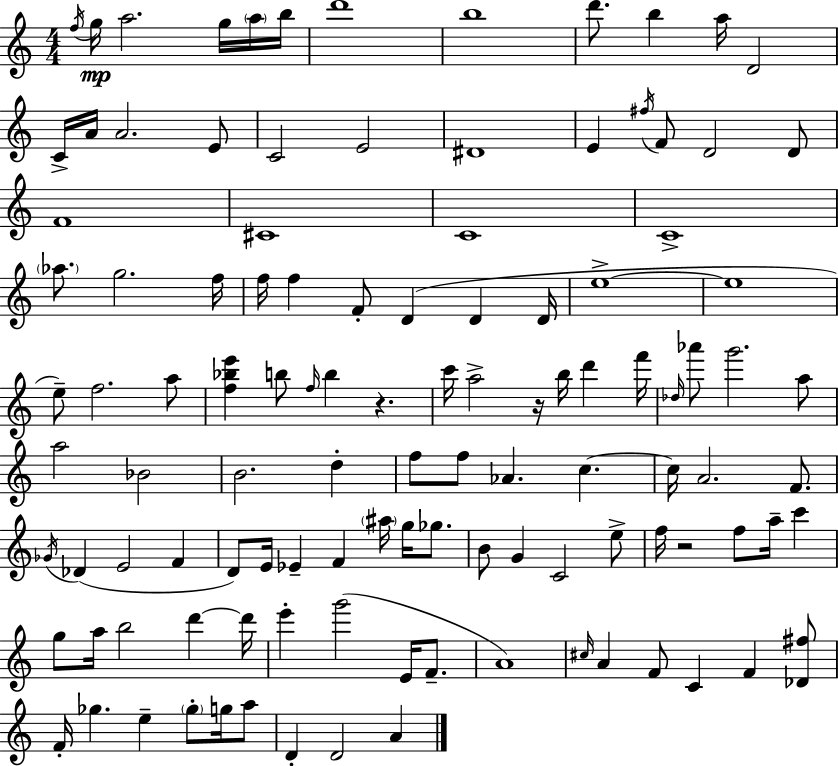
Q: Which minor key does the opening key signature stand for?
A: A minor